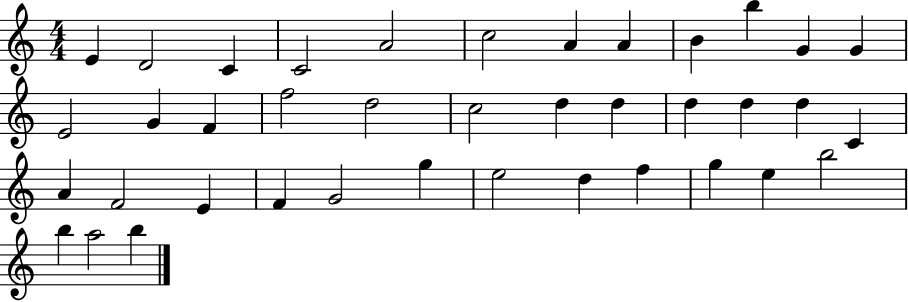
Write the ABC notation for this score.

X:1
T:
M:4/4
L:1/8
K:C
E2 D4 C2 | C4 A4 | c4 A2 A2 | B2 b2 G2 G2 |
E4 G2 F2 | f4 d4 | c4 d2 d2 | d2 d2 d2 C2 |
A2 F4 E2 | F2 G4 g2 | e4 d2 f2 | g2 e2 b4 |
b2 a4 b2 |]